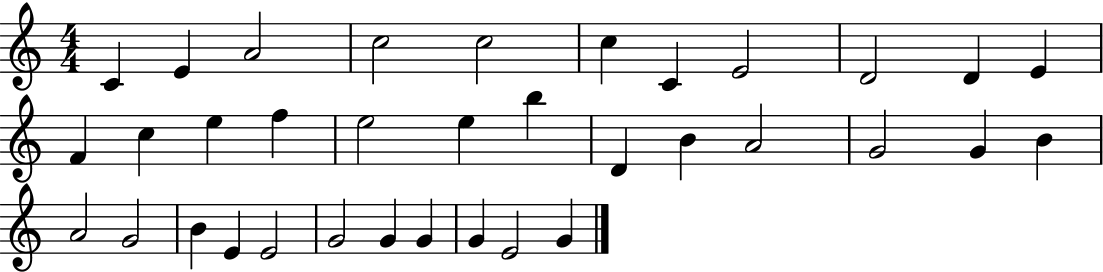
C4/q E4/q A4/h C5/h C5/h C5/q C4/q E4/h D4/h D4/q E4/q F4/q C5/q E5/q F5/q E5/h E5/q B5/q D4/q B4/q A4/h G4/h G4/q B4/q A4/h G4/h B4/q E4/q E4/h G4/h G4/q G4/q G4/q E4/h G4/q